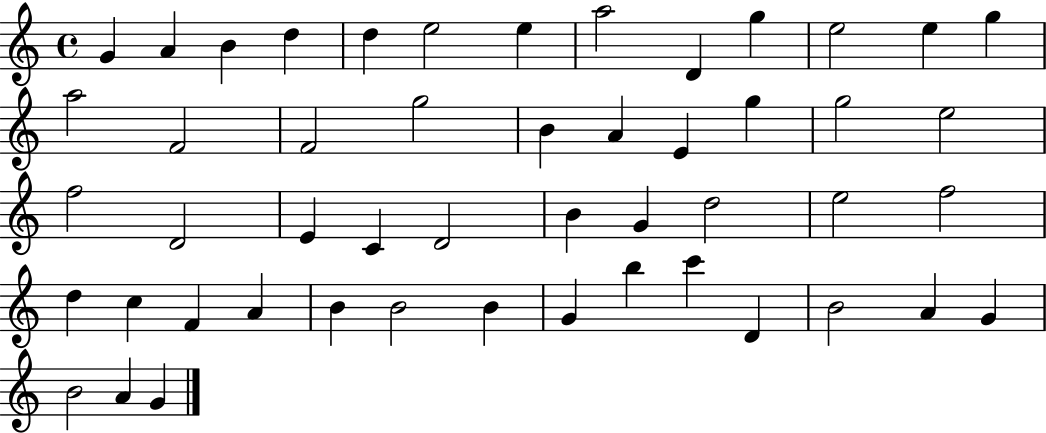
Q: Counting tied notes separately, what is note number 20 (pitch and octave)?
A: E4